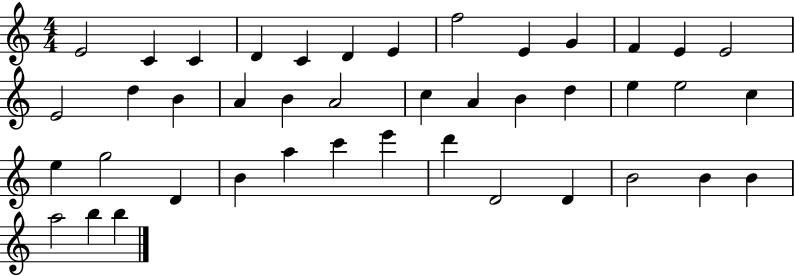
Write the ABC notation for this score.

X:1
T:
M:4/4
L:1/8
K:C
E4 C2 C2 | D2 C2 D2 E2 | f4 E2 G2 | F2 E2 E4 |
E4 d2 B2 | A2 B2 A4 | c2 A2 B2 d2 | e2 e4 c2 |
e2 g4 D2 | B2 a2 c'2 e'2 | d'2 D4 D2 | B4 B2 B2 |
a4 b2 b2 |]